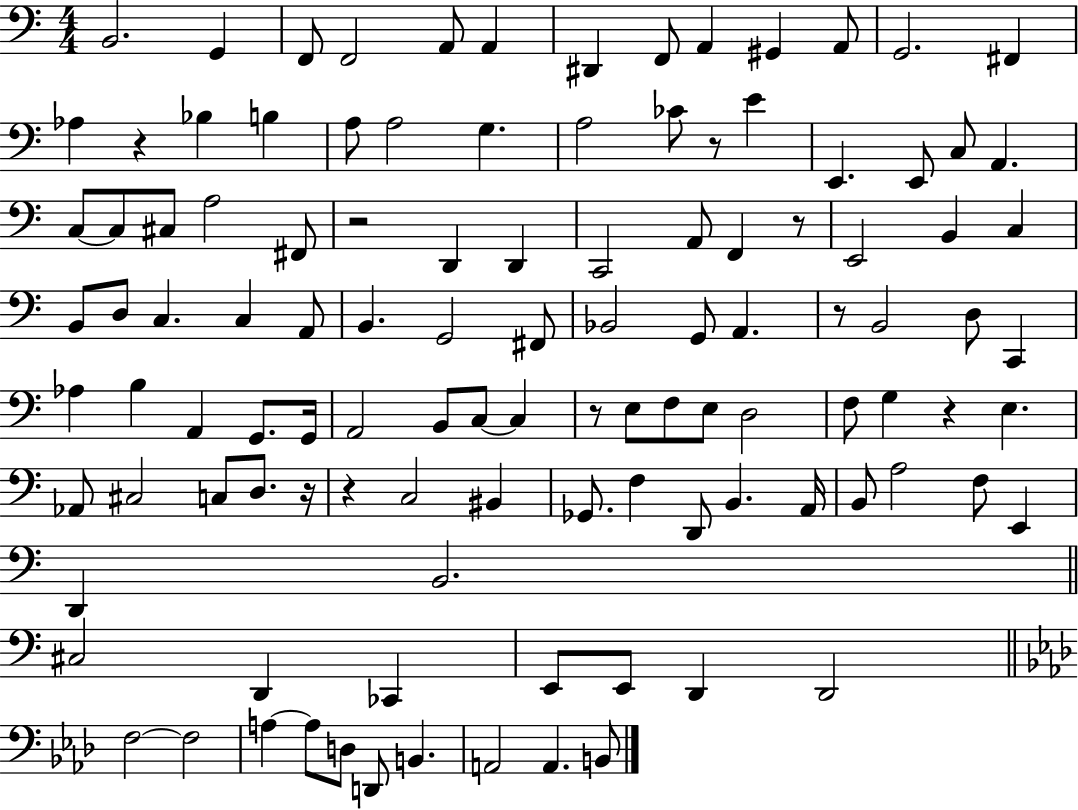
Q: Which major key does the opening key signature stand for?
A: C major